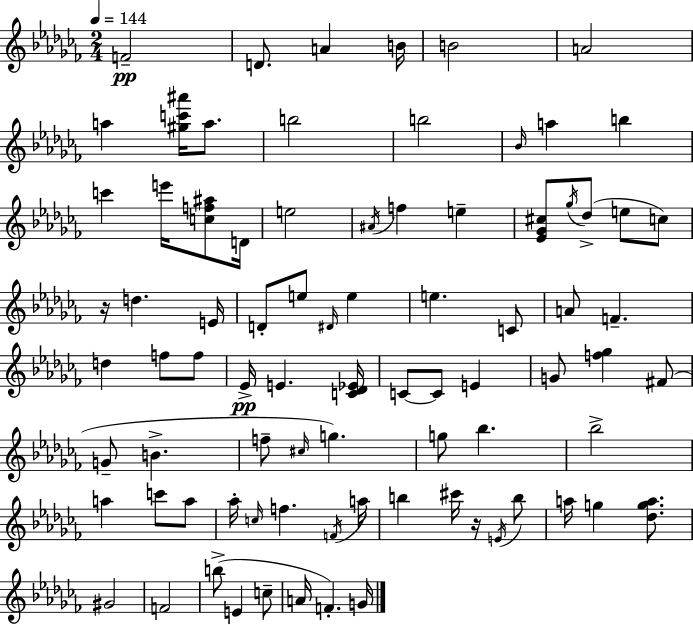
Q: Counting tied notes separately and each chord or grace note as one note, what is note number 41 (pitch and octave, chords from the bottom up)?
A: Eb4